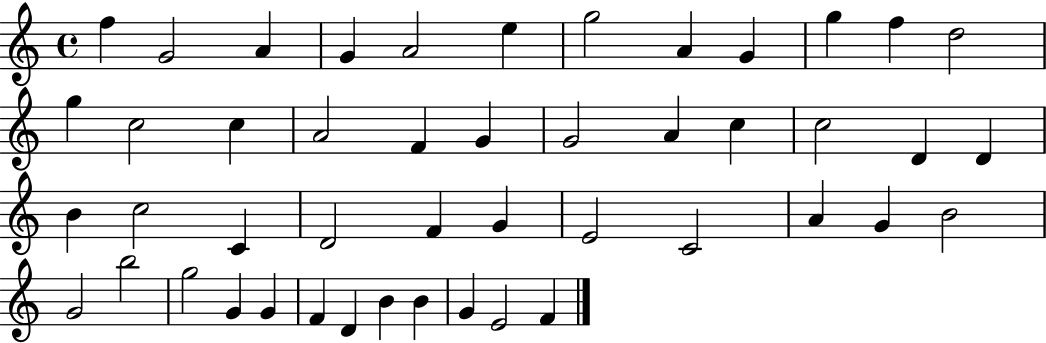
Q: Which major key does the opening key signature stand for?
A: C major